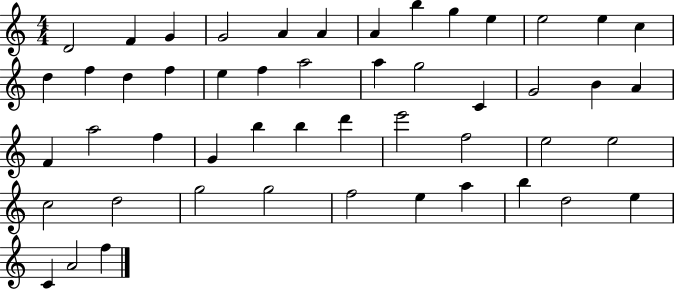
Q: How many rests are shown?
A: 0